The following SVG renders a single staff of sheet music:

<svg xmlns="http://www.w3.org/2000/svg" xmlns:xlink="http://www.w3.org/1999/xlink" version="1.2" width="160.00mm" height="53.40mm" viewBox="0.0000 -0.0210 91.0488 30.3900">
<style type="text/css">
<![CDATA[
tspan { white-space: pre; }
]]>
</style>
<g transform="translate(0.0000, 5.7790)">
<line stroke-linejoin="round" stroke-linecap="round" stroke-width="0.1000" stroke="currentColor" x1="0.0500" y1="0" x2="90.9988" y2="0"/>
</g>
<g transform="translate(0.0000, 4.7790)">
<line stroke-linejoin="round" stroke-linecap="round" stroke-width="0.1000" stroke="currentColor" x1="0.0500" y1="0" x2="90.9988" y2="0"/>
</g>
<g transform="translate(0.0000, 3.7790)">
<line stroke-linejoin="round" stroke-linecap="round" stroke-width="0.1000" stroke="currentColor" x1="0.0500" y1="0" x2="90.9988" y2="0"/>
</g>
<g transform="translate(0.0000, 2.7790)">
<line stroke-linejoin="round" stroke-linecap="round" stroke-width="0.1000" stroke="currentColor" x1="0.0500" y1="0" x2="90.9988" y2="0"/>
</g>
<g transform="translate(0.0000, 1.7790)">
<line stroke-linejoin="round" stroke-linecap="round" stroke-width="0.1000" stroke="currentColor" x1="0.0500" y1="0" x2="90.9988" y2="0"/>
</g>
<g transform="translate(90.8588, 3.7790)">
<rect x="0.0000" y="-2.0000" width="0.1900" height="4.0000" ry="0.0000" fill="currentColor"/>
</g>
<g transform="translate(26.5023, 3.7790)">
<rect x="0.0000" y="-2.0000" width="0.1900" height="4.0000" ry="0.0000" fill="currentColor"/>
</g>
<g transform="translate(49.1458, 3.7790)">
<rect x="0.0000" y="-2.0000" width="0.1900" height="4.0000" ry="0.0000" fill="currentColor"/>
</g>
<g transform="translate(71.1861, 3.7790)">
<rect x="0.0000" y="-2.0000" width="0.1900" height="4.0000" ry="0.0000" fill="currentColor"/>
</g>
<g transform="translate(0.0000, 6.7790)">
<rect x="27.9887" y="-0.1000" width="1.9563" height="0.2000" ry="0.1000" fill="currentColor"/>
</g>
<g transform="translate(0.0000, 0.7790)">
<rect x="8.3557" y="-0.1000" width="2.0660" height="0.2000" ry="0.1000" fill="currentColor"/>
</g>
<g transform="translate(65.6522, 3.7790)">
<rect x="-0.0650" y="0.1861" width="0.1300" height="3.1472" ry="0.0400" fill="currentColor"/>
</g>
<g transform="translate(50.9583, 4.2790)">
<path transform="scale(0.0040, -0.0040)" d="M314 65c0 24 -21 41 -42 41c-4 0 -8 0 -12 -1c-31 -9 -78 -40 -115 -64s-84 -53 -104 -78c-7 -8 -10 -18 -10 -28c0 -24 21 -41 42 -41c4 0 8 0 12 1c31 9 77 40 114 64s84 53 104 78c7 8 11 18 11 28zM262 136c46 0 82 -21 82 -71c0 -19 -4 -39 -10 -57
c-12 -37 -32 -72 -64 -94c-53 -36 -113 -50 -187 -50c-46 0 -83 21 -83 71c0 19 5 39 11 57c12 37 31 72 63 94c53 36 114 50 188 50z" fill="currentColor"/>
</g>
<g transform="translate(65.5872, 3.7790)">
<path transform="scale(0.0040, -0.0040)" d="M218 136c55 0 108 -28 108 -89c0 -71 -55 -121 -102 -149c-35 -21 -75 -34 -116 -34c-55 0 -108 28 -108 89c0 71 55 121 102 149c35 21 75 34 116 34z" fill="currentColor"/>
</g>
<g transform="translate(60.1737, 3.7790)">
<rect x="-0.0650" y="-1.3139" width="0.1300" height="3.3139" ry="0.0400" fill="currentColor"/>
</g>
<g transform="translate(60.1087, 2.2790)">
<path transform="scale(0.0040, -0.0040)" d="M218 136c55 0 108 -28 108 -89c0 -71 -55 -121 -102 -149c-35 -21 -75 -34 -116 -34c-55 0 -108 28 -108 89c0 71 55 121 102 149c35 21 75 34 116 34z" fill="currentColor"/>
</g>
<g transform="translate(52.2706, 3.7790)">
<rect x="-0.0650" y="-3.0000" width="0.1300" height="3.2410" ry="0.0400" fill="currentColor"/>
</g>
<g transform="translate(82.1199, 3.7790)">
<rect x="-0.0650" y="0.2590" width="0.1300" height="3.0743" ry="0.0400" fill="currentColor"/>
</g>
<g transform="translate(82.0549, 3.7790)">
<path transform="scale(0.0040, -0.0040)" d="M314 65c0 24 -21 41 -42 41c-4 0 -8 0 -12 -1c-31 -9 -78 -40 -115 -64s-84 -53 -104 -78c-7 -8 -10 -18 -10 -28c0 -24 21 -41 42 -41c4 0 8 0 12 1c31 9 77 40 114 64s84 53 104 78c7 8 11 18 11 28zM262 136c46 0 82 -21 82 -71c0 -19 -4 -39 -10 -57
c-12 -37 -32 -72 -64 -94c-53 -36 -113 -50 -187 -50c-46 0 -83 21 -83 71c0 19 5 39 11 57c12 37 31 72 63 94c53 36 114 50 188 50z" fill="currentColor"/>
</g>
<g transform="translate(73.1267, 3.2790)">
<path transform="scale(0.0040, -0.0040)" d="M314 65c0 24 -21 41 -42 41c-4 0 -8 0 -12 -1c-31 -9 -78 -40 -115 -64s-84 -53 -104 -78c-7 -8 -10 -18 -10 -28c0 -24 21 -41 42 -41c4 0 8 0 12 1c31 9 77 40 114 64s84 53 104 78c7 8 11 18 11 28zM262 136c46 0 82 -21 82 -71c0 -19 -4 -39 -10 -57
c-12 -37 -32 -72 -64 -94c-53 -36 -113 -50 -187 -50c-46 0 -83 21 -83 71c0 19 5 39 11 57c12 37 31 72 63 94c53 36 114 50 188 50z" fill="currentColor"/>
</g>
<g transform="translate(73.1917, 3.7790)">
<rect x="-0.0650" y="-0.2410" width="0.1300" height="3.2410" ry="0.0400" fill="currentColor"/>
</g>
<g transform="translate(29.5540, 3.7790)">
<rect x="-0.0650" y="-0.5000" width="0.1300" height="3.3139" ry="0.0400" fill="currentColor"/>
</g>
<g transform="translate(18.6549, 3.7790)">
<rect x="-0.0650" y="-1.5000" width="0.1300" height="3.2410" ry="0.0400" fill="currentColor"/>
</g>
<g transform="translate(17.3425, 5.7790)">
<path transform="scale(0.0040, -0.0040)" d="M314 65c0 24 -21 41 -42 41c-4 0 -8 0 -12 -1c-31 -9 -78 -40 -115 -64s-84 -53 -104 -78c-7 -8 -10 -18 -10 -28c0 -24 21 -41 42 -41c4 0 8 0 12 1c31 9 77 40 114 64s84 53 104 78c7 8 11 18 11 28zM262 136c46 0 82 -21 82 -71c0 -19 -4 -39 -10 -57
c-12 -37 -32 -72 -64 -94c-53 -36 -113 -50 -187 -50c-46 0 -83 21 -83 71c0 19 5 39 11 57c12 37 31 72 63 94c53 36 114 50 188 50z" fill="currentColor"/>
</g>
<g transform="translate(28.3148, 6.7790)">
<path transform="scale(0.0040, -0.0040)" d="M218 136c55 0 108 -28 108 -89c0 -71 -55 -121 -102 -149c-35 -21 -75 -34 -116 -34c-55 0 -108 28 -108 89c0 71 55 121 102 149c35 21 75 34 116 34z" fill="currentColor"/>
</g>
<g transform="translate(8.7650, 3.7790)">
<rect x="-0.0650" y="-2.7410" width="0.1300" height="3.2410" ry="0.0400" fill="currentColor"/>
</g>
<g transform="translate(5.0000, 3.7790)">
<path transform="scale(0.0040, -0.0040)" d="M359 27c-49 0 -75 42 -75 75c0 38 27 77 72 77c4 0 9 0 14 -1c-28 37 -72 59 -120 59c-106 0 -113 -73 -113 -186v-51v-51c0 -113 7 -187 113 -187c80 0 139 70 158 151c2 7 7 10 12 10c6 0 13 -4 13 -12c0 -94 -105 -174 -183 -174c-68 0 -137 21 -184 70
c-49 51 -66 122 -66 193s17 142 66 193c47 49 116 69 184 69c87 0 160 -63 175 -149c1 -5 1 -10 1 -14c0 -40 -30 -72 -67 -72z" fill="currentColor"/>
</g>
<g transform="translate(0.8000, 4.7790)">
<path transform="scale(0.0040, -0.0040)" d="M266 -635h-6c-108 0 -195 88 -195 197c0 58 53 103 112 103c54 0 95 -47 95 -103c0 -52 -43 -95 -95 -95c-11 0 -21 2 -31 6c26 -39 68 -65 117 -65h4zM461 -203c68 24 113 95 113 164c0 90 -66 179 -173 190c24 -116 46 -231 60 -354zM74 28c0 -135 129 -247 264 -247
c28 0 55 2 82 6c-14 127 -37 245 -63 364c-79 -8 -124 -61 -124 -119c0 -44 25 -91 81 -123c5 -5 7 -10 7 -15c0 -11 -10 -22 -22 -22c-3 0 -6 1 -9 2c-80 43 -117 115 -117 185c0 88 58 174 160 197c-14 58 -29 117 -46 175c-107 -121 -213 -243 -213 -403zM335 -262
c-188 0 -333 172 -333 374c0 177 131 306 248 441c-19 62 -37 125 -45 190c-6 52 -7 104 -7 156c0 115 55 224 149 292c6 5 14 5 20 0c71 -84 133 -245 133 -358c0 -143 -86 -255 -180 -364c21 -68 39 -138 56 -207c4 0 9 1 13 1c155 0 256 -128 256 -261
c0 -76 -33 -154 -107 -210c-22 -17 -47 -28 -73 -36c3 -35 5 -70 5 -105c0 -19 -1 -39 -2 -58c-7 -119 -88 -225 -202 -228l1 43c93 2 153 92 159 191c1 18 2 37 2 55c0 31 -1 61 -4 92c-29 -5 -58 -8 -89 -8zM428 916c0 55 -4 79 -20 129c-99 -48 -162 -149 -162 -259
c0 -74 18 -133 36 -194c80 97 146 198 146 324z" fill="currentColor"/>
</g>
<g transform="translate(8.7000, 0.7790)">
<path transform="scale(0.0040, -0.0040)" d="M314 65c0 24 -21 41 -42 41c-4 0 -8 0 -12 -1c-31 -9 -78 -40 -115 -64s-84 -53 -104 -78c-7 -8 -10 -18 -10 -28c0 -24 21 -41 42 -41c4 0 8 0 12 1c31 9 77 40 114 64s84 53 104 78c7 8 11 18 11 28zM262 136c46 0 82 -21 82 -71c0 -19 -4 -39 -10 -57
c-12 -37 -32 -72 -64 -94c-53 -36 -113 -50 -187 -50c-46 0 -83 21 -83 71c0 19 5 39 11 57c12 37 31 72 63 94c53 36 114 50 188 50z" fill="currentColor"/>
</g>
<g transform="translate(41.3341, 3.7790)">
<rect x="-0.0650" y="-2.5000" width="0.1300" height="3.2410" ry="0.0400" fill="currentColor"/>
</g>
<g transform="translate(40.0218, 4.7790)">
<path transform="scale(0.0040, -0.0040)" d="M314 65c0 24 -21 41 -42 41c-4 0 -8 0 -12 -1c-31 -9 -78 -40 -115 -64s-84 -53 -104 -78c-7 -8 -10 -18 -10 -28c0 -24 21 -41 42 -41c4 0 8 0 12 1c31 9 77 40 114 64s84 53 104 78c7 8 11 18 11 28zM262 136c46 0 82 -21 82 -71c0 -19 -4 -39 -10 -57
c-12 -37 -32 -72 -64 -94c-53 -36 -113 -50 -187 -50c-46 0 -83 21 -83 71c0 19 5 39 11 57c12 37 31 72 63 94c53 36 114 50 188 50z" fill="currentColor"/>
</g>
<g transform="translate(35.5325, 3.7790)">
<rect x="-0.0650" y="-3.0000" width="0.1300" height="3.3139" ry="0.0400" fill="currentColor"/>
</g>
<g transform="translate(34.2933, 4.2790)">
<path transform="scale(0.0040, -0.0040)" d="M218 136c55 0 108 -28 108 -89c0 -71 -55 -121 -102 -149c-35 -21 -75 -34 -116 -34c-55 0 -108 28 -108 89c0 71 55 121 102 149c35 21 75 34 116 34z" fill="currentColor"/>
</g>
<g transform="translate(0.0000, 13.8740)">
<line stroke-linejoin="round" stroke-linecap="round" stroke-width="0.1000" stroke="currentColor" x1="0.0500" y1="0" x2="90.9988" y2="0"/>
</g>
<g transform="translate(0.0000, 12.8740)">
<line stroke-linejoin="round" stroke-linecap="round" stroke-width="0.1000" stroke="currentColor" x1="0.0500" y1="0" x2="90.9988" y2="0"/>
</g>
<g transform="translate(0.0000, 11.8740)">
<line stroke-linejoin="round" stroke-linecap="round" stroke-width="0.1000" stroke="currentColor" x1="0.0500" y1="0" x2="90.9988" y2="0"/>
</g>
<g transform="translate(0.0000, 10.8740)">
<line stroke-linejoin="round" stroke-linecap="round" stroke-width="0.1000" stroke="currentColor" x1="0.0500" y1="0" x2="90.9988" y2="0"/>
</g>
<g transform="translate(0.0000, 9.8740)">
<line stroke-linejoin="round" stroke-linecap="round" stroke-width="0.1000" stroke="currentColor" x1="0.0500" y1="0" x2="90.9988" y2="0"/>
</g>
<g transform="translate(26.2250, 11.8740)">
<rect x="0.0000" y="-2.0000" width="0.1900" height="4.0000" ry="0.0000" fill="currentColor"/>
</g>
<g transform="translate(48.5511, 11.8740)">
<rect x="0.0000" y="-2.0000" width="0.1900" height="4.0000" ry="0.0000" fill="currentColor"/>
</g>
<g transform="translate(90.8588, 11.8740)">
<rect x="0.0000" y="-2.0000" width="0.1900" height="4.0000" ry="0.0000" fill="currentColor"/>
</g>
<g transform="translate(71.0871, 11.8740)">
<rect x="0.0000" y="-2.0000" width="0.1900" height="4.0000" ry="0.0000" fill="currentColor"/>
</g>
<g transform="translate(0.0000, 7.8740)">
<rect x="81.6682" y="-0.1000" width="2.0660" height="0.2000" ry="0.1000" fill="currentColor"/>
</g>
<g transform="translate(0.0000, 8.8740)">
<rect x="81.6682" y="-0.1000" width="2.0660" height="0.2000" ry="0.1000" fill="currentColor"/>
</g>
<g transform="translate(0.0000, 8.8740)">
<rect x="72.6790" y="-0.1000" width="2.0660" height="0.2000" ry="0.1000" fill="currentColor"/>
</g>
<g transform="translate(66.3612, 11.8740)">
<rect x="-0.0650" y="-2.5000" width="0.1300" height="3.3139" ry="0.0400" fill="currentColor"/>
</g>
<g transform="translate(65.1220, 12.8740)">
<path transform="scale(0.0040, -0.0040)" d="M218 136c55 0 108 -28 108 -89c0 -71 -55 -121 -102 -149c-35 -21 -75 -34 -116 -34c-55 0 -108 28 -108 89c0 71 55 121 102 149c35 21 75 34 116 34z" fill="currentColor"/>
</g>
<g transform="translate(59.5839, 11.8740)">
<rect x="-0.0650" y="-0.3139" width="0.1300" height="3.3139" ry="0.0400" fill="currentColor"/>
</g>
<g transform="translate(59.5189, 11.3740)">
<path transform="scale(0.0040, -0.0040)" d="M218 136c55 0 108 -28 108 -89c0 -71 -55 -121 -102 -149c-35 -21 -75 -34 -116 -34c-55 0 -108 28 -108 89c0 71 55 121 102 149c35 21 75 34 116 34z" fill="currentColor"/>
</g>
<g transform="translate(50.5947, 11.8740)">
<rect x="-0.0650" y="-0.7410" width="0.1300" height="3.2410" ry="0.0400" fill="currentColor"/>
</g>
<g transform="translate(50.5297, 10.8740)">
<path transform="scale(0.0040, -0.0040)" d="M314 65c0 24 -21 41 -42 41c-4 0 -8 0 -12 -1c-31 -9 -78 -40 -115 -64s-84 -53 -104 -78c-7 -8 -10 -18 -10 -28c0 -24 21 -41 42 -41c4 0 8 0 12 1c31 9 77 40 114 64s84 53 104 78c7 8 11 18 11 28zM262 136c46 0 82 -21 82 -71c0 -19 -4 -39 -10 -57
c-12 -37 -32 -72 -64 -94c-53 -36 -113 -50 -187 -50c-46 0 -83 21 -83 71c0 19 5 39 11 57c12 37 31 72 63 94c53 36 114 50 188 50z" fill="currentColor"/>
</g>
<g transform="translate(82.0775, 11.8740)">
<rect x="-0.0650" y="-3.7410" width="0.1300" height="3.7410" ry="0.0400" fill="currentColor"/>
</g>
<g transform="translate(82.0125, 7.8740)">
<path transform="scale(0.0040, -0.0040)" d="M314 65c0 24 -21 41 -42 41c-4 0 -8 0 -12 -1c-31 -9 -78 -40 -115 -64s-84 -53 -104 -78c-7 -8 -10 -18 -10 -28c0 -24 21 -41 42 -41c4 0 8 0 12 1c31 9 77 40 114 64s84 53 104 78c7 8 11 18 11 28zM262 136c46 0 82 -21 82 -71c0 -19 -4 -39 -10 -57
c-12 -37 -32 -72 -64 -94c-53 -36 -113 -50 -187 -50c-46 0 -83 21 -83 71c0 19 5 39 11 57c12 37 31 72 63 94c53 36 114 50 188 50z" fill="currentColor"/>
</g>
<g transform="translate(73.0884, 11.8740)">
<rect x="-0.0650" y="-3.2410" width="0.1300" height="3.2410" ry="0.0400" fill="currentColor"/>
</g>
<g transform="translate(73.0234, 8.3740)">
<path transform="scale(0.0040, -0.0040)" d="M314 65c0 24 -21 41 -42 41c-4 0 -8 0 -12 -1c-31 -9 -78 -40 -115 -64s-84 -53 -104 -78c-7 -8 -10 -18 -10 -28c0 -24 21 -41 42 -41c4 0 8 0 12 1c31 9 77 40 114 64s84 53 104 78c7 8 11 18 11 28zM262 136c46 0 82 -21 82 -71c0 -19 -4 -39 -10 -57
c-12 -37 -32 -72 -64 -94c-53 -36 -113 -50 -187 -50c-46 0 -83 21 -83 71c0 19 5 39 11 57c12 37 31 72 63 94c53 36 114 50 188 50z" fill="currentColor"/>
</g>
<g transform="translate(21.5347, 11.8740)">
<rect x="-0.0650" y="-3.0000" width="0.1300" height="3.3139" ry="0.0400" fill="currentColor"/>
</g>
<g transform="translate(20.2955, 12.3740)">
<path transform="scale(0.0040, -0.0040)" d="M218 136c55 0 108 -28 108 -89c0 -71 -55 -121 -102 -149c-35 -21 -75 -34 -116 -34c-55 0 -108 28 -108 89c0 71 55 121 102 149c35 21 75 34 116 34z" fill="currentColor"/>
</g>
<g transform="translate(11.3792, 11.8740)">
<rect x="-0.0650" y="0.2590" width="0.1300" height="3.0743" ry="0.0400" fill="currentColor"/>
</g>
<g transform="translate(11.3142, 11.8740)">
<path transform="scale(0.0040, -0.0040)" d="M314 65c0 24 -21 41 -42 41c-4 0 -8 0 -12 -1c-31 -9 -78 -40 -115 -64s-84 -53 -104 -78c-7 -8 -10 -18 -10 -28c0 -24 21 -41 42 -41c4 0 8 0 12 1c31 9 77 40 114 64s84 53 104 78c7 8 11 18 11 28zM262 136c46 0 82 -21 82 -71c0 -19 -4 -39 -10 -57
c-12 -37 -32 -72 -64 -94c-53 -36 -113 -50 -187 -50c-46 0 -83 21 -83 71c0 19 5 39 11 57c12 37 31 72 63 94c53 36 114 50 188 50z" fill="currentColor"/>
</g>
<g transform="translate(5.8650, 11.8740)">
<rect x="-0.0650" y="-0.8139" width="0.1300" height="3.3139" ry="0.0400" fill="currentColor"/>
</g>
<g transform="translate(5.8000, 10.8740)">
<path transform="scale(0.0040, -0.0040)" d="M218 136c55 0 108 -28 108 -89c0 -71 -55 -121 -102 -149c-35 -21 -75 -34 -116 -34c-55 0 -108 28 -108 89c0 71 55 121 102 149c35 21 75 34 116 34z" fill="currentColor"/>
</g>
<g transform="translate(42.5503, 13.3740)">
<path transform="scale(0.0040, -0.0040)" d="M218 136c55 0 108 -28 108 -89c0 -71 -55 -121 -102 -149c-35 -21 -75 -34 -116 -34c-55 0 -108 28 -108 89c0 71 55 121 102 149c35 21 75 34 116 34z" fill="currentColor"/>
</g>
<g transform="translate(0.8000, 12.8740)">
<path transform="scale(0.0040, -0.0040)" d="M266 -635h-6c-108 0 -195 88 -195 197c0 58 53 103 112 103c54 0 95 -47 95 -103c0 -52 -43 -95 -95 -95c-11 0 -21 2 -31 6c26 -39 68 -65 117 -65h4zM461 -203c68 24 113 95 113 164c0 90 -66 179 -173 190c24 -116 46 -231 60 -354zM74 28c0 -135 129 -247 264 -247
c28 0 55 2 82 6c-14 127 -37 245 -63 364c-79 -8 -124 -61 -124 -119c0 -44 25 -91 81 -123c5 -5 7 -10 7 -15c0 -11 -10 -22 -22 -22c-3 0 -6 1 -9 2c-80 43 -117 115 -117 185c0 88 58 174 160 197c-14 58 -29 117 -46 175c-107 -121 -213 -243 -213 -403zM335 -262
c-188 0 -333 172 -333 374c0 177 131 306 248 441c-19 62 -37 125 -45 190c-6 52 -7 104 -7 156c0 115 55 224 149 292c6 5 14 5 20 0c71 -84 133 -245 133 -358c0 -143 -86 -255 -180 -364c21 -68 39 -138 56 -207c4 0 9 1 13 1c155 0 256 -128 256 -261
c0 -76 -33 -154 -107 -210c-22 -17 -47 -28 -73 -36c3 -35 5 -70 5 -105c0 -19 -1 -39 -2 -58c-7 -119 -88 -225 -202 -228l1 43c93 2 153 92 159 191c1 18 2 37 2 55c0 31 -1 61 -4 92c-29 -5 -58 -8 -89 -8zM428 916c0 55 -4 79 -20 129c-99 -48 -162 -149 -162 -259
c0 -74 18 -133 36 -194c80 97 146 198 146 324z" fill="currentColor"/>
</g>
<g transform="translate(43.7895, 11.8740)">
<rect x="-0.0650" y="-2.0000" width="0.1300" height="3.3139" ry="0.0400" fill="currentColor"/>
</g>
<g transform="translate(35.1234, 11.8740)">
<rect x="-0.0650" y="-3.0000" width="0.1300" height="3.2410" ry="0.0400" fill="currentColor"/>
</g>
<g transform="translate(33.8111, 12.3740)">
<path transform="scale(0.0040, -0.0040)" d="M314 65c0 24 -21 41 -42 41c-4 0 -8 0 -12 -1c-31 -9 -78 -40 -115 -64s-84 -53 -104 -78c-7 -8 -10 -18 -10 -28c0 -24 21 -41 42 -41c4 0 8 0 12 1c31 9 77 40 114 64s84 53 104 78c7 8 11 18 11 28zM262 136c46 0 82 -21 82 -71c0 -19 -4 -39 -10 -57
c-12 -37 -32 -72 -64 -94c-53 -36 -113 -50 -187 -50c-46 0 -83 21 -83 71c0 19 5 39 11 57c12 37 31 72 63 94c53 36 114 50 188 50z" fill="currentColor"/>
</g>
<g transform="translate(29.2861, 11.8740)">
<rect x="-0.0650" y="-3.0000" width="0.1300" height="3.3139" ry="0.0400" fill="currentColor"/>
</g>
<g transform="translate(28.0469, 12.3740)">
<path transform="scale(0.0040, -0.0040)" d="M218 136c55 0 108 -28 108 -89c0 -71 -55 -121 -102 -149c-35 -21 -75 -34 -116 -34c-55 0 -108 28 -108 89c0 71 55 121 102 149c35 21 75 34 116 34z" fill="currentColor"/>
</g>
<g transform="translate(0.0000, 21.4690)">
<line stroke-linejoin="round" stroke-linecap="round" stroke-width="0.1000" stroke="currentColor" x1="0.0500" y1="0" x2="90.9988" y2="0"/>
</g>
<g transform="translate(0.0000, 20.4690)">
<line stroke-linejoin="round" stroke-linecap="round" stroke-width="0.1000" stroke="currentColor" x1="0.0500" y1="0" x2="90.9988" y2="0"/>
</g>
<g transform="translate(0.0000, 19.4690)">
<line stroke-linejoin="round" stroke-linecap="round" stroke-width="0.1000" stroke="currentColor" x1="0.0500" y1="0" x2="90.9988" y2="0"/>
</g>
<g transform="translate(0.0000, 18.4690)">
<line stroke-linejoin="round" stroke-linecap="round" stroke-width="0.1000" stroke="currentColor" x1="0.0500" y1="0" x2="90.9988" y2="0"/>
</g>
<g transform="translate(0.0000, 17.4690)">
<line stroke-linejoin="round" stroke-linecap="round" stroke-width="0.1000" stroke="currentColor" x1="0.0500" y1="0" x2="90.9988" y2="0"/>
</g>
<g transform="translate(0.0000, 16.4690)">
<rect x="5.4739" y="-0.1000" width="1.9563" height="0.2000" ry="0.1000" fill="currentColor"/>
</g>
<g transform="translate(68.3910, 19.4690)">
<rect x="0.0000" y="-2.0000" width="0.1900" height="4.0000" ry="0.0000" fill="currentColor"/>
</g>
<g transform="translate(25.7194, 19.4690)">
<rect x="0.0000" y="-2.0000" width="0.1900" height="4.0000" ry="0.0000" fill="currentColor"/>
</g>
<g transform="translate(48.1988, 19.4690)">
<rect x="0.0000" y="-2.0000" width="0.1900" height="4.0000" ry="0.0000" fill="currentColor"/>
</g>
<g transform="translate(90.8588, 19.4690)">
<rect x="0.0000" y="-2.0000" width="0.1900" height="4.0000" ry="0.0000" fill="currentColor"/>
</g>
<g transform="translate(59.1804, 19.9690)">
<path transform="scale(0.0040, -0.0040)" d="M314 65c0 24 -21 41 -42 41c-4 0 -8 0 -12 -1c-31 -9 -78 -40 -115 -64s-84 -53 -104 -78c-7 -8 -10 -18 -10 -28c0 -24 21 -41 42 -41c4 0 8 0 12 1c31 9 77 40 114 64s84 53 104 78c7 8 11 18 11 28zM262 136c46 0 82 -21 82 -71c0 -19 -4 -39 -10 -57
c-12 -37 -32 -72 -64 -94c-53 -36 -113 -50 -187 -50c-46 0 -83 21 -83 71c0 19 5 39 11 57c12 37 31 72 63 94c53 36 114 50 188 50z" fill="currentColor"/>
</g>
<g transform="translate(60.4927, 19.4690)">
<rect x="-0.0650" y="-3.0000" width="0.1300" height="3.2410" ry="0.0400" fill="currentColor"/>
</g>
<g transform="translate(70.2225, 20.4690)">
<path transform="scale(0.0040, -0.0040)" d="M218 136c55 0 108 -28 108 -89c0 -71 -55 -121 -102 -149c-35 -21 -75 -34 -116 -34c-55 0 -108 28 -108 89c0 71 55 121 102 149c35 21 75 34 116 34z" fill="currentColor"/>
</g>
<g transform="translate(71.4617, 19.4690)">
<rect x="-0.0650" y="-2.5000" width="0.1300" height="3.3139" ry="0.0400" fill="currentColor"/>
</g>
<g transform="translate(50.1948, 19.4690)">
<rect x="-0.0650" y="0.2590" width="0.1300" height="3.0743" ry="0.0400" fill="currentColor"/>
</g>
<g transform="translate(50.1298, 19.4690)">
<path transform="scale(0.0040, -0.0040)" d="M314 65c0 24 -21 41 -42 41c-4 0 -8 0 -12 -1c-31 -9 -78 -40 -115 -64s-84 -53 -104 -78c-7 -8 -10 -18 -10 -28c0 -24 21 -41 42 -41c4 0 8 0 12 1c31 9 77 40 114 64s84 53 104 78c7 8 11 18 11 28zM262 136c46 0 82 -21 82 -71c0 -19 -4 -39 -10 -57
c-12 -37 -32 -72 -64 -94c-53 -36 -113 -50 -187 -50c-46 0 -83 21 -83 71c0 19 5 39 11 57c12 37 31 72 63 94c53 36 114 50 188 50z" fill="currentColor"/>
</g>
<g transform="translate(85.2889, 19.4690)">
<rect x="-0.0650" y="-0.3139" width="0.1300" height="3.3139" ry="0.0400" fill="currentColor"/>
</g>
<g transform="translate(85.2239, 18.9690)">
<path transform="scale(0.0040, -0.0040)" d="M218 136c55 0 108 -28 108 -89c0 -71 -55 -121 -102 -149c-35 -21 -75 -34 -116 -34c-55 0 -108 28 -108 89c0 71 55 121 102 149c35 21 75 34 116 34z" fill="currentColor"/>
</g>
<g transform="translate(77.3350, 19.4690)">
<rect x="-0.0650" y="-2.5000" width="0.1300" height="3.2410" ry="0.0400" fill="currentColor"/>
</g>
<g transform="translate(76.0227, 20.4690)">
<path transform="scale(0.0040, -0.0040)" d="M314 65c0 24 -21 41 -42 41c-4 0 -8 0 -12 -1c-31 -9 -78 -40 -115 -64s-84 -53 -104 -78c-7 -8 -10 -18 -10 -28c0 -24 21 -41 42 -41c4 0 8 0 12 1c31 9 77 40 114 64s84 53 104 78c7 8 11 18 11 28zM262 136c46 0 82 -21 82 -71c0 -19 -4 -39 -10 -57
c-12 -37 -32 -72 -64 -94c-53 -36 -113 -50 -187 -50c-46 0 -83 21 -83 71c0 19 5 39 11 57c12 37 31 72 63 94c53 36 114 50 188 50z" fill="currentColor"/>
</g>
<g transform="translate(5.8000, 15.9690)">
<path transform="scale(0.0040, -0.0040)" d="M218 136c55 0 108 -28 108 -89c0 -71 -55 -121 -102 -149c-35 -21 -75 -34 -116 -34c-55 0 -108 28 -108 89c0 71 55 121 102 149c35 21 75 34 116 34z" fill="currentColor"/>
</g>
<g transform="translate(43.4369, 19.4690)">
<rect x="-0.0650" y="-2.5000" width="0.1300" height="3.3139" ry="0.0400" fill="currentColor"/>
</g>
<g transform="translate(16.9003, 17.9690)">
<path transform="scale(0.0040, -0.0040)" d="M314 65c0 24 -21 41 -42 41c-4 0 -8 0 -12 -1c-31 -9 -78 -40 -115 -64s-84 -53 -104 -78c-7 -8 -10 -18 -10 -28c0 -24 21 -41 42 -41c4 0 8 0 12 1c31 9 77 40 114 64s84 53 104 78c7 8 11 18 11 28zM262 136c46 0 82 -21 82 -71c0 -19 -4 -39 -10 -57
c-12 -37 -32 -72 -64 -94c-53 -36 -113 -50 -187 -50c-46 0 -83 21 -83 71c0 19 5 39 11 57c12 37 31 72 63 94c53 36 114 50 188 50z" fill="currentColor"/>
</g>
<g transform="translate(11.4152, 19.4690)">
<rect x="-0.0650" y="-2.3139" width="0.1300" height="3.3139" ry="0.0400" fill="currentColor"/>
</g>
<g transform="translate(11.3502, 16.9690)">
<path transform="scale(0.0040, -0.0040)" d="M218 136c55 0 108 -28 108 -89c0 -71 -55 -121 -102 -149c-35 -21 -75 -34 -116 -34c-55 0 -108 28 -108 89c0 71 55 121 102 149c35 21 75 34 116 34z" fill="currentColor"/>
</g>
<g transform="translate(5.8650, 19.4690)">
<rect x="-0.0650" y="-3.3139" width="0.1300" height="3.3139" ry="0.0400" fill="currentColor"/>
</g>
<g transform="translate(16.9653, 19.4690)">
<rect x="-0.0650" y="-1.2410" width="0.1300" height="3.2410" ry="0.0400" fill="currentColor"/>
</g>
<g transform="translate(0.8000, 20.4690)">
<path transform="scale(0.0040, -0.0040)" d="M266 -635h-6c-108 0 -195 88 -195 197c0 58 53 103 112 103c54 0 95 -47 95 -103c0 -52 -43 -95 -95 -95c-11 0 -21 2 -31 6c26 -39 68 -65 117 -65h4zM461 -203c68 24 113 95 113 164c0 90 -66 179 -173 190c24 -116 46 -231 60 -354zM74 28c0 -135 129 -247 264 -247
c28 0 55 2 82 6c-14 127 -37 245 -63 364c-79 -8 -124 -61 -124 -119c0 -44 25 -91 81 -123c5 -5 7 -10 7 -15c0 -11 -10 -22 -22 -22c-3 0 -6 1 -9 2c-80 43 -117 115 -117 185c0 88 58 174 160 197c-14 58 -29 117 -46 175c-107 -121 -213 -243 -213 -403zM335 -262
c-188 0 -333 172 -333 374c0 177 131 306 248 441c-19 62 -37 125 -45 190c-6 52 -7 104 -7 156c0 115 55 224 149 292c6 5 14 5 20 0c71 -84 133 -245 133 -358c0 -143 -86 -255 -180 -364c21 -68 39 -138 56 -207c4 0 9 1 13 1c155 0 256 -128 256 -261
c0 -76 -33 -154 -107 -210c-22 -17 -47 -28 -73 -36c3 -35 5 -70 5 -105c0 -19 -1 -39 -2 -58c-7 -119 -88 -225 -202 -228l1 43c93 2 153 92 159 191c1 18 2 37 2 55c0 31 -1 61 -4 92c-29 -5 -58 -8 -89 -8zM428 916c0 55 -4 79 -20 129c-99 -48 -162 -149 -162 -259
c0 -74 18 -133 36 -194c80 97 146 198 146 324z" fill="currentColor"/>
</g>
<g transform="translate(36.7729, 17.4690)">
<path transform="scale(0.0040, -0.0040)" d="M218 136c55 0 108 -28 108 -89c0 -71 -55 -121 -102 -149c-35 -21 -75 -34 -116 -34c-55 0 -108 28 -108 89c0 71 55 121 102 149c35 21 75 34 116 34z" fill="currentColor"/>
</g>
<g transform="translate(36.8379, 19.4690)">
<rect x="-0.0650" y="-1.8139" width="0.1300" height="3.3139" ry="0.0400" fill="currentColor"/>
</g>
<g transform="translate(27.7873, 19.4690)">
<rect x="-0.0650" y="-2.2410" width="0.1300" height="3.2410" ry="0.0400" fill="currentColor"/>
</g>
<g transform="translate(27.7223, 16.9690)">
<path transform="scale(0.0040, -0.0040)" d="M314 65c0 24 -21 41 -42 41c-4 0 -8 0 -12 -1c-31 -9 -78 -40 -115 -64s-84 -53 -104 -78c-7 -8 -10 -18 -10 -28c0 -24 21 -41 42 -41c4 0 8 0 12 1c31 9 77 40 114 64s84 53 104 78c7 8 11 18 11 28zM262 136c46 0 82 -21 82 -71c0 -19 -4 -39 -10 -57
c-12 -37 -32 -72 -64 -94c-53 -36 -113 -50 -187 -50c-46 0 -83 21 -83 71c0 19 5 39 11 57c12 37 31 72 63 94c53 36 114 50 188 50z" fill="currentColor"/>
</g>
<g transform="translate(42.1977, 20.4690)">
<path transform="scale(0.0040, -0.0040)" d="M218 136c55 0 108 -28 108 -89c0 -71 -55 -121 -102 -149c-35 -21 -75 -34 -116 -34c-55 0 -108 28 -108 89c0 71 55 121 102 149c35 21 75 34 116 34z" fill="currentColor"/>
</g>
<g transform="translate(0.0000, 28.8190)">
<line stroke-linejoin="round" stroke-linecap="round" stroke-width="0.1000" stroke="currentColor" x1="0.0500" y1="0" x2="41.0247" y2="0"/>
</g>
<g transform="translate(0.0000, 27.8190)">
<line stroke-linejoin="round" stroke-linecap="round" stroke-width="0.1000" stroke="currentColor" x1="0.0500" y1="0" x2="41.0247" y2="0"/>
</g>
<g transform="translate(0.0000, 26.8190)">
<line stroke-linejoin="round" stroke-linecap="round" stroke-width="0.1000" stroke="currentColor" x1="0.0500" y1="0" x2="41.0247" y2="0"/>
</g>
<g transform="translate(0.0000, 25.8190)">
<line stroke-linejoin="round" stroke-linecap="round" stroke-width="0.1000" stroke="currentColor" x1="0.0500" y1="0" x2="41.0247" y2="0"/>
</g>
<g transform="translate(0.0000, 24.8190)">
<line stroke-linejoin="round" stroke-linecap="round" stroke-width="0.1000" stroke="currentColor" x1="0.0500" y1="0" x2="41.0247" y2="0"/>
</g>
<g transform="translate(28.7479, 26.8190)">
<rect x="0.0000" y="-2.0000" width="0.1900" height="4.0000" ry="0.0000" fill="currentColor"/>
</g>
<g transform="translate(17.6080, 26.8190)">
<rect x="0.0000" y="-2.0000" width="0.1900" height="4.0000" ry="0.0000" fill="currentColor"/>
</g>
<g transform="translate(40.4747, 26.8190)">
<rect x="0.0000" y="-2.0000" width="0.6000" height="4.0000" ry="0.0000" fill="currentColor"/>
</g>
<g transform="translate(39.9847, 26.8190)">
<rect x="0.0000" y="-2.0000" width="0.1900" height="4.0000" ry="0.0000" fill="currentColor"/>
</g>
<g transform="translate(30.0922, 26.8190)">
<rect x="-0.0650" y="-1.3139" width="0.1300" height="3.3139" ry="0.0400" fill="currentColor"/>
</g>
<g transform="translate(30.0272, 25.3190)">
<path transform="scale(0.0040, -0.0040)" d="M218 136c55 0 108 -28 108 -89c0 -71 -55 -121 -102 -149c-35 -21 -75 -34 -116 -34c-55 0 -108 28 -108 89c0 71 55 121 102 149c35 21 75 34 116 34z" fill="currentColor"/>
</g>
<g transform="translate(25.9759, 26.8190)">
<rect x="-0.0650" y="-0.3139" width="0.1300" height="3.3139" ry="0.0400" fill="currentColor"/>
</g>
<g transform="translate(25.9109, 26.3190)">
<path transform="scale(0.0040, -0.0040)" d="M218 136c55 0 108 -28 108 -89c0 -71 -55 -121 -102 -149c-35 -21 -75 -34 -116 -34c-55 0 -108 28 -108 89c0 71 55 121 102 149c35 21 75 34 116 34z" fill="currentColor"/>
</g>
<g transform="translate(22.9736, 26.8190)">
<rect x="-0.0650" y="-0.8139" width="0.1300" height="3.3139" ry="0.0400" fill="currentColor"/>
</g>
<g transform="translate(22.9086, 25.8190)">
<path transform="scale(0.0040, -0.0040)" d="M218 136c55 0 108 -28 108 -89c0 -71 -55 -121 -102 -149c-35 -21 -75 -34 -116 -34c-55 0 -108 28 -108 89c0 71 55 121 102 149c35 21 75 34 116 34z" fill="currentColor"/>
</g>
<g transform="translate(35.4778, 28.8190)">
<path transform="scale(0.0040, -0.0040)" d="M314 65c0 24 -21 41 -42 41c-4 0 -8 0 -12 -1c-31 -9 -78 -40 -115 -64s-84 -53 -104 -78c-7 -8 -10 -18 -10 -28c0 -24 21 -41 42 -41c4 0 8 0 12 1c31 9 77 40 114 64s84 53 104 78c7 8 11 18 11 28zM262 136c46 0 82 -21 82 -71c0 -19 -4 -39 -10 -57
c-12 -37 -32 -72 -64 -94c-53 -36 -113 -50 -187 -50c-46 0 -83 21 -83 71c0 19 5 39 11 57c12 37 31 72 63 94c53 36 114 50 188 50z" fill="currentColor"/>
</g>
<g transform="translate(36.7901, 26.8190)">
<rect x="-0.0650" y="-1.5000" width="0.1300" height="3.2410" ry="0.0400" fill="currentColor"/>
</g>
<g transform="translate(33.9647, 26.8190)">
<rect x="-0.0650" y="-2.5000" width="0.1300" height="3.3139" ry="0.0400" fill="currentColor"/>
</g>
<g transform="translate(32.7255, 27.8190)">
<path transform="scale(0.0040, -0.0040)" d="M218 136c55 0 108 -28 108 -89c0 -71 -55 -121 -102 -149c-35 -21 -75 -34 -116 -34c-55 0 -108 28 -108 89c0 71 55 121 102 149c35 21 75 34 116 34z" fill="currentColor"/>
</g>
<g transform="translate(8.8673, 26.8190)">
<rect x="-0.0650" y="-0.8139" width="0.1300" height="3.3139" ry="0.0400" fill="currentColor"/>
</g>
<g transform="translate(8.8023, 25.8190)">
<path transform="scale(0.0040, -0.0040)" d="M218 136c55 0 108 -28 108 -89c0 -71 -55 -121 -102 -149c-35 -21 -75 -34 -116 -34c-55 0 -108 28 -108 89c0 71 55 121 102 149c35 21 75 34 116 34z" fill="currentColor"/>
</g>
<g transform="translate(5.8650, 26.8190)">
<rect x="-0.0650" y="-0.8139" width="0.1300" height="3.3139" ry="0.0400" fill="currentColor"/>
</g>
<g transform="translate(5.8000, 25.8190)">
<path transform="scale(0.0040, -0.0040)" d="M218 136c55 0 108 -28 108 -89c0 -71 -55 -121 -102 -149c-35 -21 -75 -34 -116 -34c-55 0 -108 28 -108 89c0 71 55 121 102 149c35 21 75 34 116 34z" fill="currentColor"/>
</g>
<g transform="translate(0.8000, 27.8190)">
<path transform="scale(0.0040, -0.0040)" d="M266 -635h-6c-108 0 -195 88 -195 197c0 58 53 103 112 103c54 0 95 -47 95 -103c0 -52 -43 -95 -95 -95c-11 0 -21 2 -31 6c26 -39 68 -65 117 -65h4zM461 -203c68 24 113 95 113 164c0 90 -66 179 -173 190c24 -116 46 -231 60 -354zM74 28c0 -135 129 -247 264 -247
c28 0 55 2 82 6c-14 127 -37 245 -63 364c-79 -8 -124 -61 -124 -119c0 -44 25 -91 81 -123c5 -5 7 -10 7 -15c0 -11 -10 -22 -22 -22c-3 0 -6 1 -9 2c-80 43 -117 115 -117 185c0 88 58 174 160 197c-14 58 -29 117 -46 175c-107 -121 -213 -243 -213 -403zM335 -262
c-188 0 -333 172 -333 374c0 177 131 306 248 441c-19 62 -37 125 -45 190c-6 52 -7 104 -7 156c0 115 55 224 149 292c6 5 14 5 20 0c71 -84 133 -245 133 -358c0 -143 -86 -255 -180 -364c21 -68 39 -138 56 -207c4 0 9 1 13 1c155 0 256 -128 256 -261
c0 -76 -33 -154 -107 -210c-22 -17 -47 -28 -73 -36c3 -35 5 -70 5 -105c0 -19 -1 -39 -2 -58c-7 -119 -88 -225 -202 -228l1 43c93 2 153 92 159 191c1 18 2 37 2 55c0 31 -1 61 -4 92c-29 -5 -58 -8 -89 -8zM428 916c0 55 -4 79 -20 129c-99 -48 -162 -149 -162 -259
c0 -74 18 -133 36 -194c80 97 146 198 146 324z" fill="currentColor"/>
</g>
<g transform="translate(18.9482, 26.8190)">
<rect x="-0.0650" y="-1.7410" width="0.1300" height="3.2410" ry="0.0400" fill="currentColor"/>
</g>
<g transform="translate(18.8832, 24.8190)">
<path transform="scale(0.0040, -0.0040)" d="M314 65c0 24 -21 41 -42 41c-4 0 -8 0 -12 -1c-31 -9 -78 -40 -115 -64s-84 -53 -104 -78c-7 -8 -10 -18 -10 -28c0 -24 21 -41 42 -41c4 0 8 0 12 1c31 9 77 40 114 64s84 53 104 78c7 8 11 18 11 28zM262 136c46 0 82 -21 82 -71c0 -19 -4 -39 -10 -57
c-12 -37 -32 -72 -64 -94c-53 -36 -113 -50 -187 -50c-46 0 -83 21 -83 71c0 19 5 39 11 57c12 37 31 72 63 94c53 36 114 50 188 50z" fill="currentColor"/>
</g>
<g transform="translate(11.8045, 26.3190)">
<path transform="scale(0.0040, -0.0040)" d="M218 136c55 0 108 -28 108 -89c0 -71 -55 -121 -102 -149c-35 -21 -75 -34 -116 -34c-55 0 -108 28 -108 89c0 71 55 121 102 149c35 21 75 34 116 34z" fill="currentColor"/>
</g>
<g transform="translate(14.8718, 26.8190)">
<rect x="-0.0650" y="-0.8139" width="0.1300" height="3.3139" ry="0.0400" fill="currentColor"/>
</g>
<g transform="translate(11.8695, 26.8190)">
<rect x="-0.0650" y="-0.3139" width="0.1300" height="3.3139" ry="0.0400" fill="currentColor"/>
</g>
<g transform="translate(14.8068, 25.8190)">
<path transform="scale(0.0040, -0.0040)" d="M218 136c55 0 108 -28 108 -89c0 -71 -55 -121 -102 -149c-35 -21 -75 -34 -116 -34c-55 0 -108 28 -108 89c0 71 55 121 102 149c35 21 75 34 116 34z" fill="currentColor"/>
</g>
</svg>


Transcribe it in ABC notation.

X:1
T:
M:C
L:1/8
K:C
a4 E4 | C2 A2 G4 | A4 e2 B2 | c4 B4 |
d2 B4 A2 | A2 A4 F2 | d4 c2 G2 | b4 c'4 |
b2 g2 e4 | g4 f2 G2 | B4 A4 | G2 G4 c2 |
d2 d2 c2 d2 | f4 d2 c2 | e2 G2 E4 |]